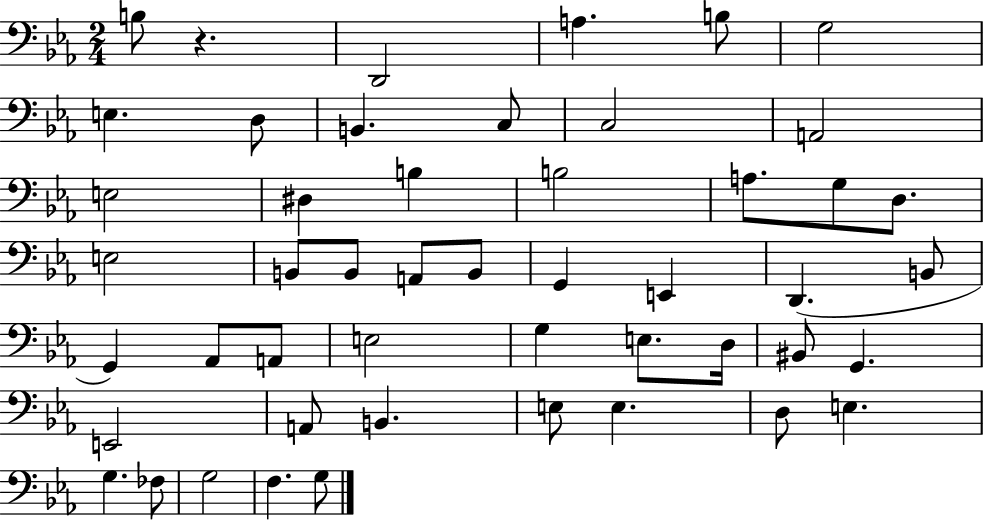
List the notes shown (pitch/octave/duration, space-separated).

B3/e R/q. D2/h A3/q. B3/e G3/h E3/q. D3/e B2/q. C3/e C3/h A2/h E3/h D#3/q B3/q B3/h A3/e. G3/e D3/e. E3/h B2/e B2/e A2/e B2/e G2/q E2/q D2/q. B2/e G2/q Ab2/e A2/e E3/h G3/q E3/e. D3/s B#2/e G2/q. E2/h A2/e B2/q. E3/e E3/q. D3/e E3/q. G3/q. Fb3/e G3/h F3/q. G3/e